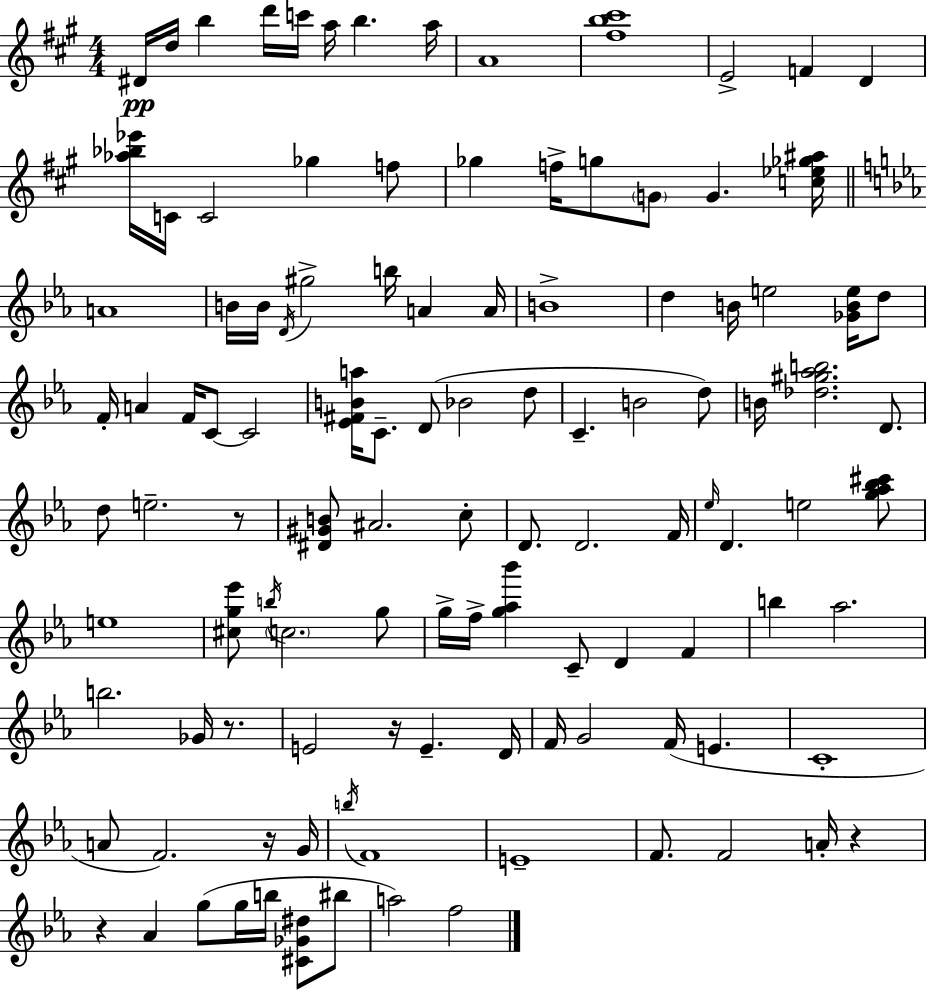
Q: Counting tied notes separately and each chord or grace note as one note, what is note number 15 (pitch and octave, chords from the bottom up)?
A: C4